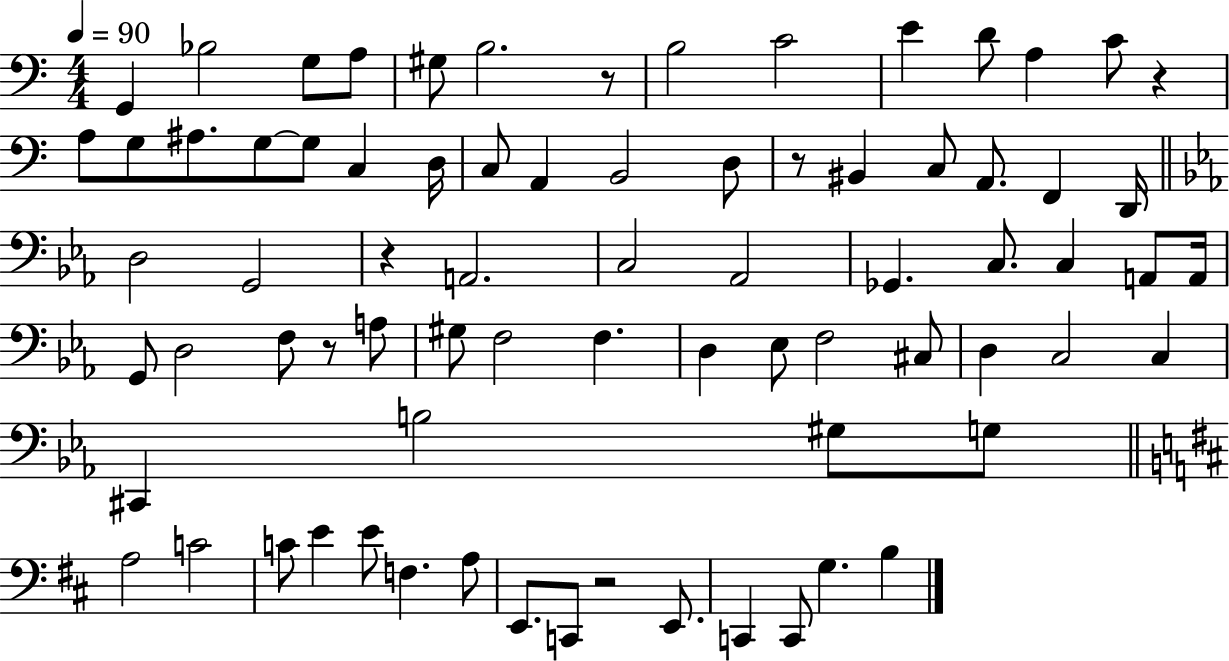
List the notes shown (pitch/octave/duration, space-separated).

G2/q Bb3/h G3/e A3/e G#3/e B3/h. R/e B3/h C4/h E4/q D4/e A3/q C4/e R/q A3/e G3/e A#3/e. G3/e G3/e C3/q D3/s C3/e A2/q B2/h D3/e R/e B#2/q C3/e A2/e. F2/q D2/s D3/h G2/h R/q A2/h. C3/h Ab2/h Gb2/q. C3/e. C3/q A2/e A2/s G2/e D3/h F3/e R/e A3/e G#3/e F3/h F3/q. D3/q Eb3/e F3/h C#3/e D3/q C3/h C3/q C#2/q B3/h G#3/e G3/e A3/h C4/h C4/e E4/q E4/e F3/q. A3/e E2/e. C2/e R/h E2/e. C2/q C2/e G3/q. B3/q